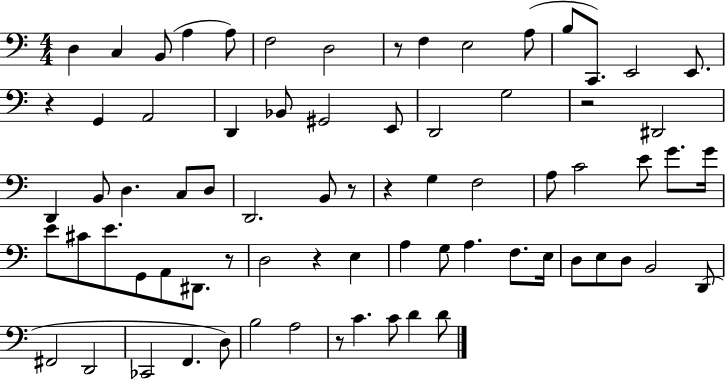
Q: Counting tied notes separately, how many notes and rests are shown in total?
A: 74